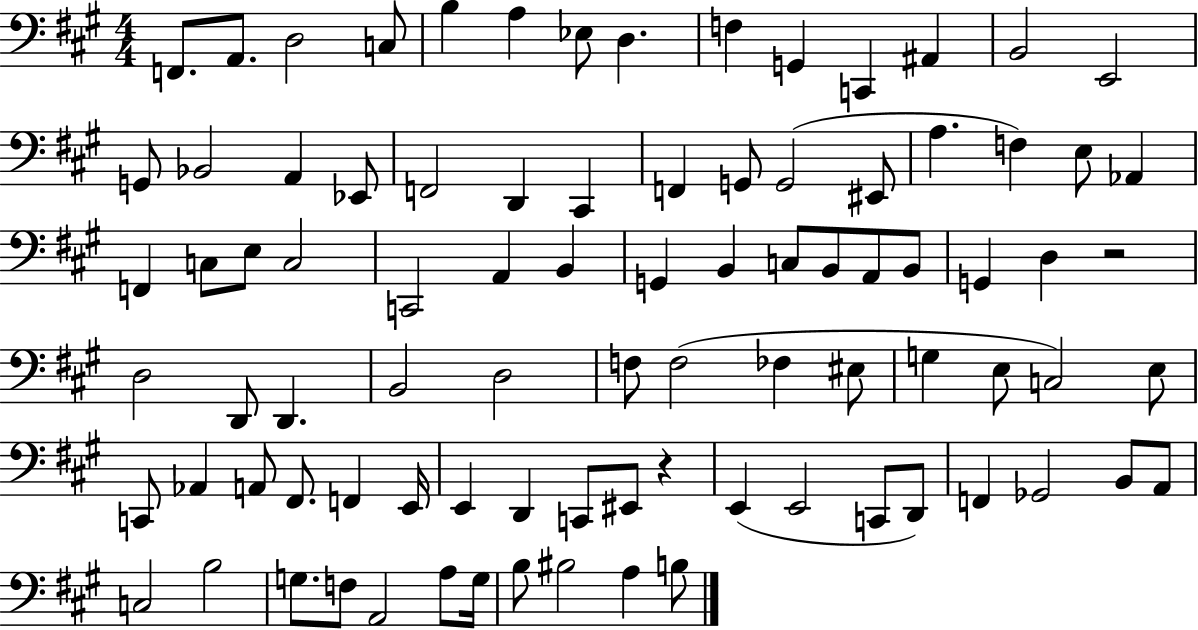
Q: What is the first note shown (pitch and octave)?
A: F2